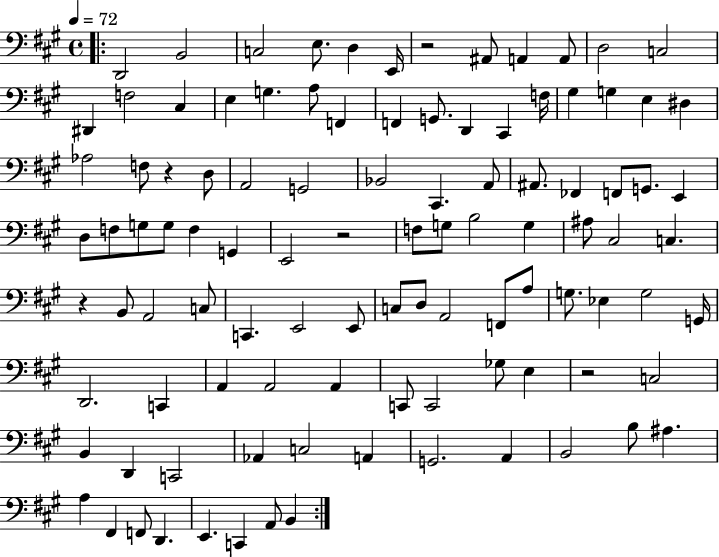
{
  \clef bass
  \time 4/4
  \defaultTimeSignature
  \key a \major
  \tempo 4 = 72
  \repeat volta 2 { \bar ".|:" d,2 b,2 | c2 e8. d4 e,16 | r2 ais,8 a,4 a,8 | d2 c2 | \break dis,4 f2 cis4 | e4 g4. a8 f,4 | f,4 g,8. d,4 cis,4 f16 | gis4 g4 e4 dis4 | \break aes2 f8 r4 d8 | a,2 g,2 | bes,2 cis,4. a,8 | ais,8. fes,4 f,8 g,8. e,4 | \break d8 f8 g8 g8 f4 g,4 | e,2 r2 | f8 g8 b2 g4 | ais8 cis2 c4. | \break r4 b,8 a,2 c8 | c,4. e,2 e,8 | c8 d8 a,2 f,8 a8 | g8. ees4 g2 g,16 | \break d,2. c,4 | a,4 a,2 a,4 | c,8 c,2 ges8 e4 | r2 c2 | \break b,4 d,4 c,2 | aes,4 c2 a,4 | g,2. a,4 | b,2 b8 ais4. | \break a4 fis,4 f,8 d,4. | e,4. c,4 a,8 b,4 | }
}